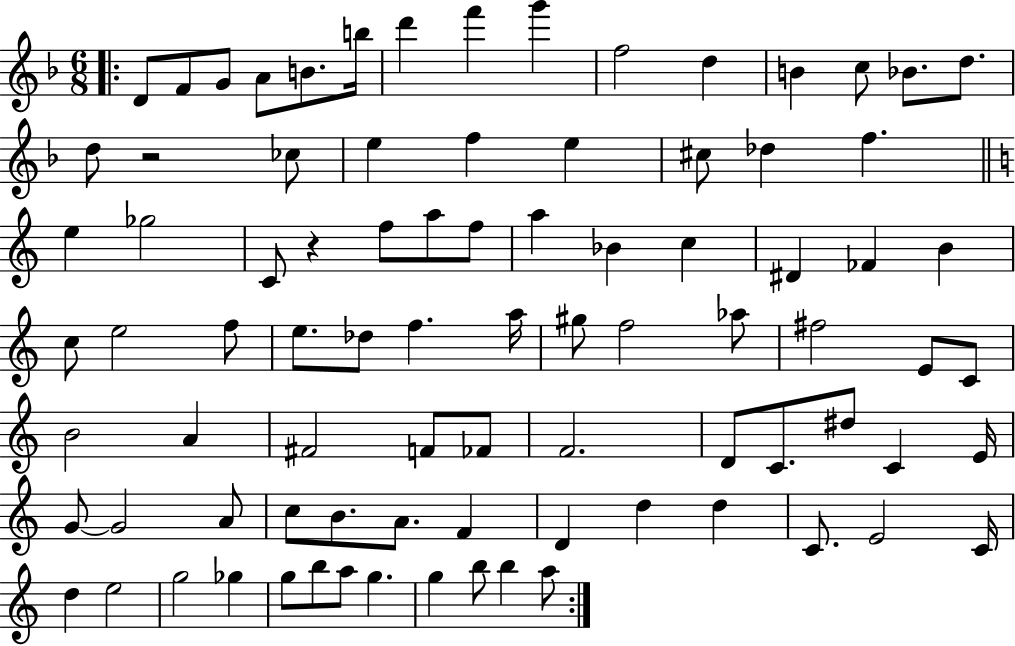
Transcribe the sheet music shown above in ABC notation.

X:1
T:
M:6/8
L:1/8
K:F
|: D F G A =B3/2 =b/2 | d'2 f'2 g'2 | f4 d2 | =B2 c _B3/2 d3/2 |
d z4 _c | e2 f2 e2 | ^c _d2 f3 ||
K:Am
e2 _g4 | C z2 f a f | a2 _B2 c2 | ^D2 _F2 B2 |
c e4 f | e3/2 _d f3 a/2 | ^g f4 _a | ^f4 E C |
B4 A2 | ^F4 =F _F | F6 | D C3/2 ^d C2 E/2 |
G- G4 A | c B3/2 A3/2 F2 | D2 d2 d2 | C3/2 E4 C/2 |
d2 e4 | g4 _g2 | g b a g3 | g2 b b2 a :|